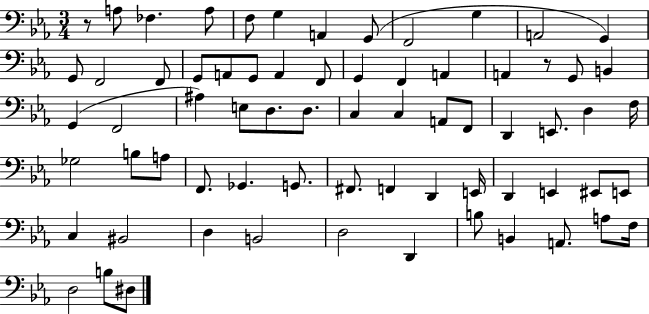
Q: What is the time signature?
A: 3/4